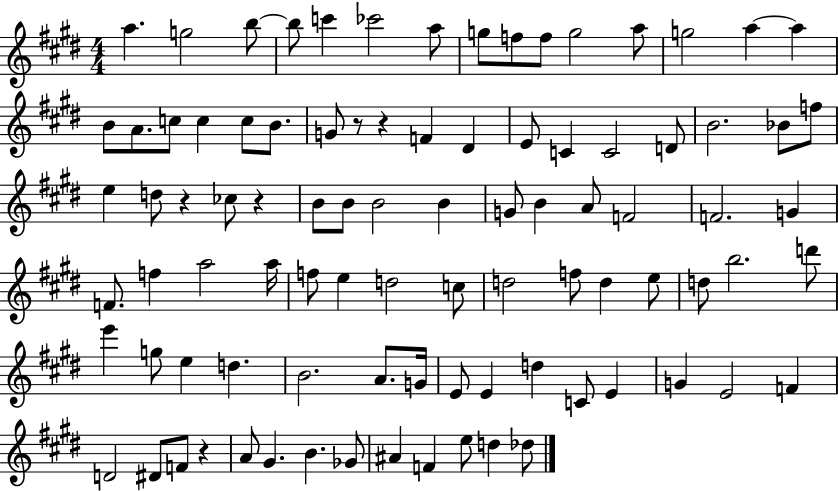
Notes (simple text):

A5/q. G5/h B5/e B5/e C6/q Cb6/h A5/e G5/e F5/e F5/e G5/h A5/e G5/h A5/q A5/q B4/e A4/e. C5/e C5/q C5/e B4/e. G4/e R/e R/q F4/q D#4/q E4/e C4/q C4/h D4/e B4/h. Bb4/e F5/e E5/q D5/e R/q Cb5/e R/q B4/e B4/e B4/h B4/q G4/e B4/q A4/e F4/h F4/h. G4/q F4/e. F5/q A5/h A5/s F5/e E5/q D5/h C5/e D5/h F5/e D5/q E5/e D5/e B5/h. D6/e E6/q G5/e E5/q D5/q. B4/h. A4/e. G4/s E4/e E4/q D5/q C4/e E4/q G4/q E4/h F4/q D4/h D#4/e F4/e R/q A4/e G#4/q. B4/q. Gb4/e A#4/q F4/q E5/e D5/q Db5/e